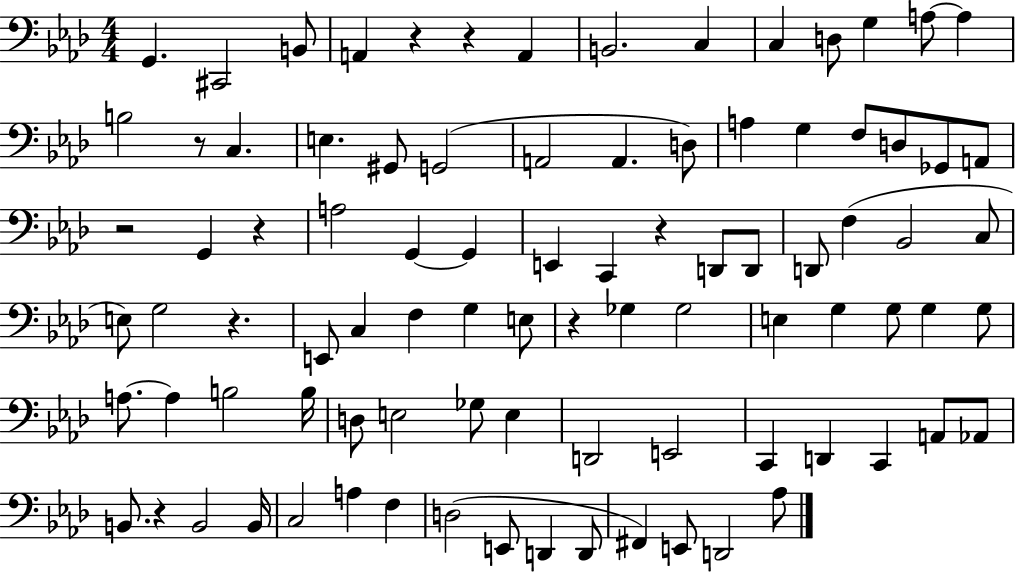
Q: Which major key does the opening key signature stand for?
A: Ab major